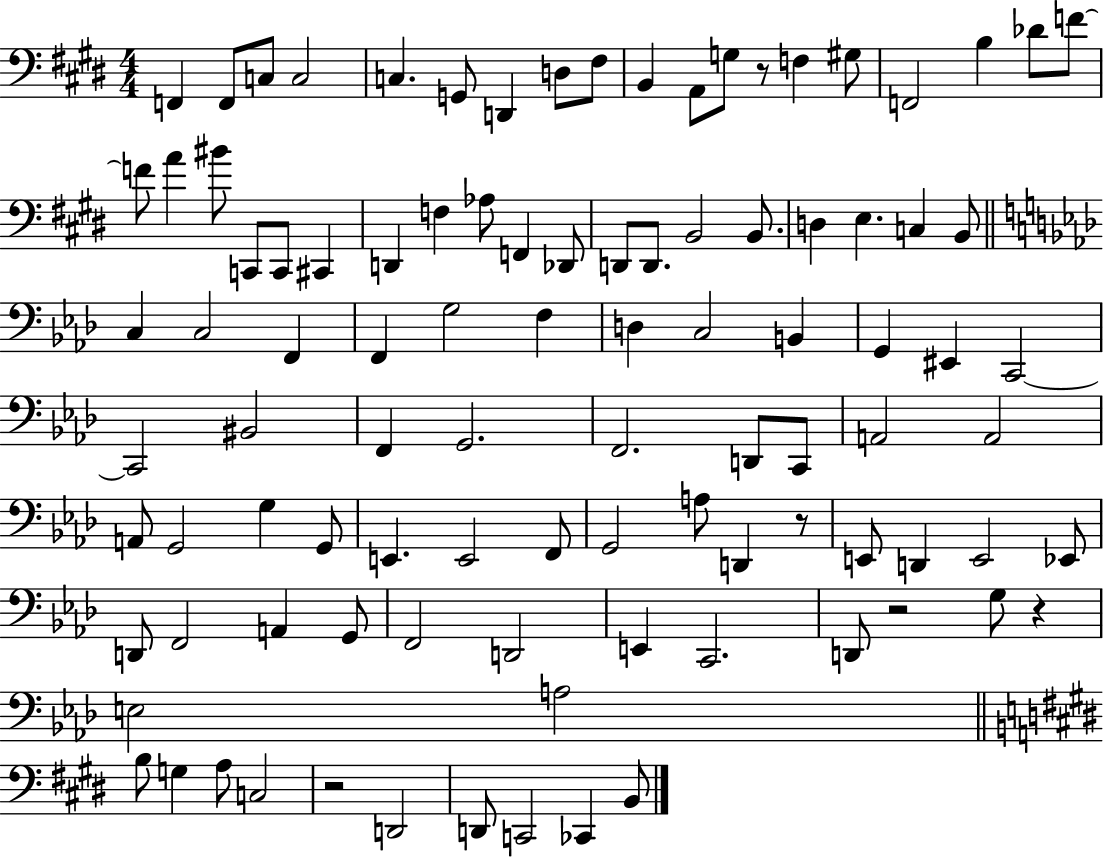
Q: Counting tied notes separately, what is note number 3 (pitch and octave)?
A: C3